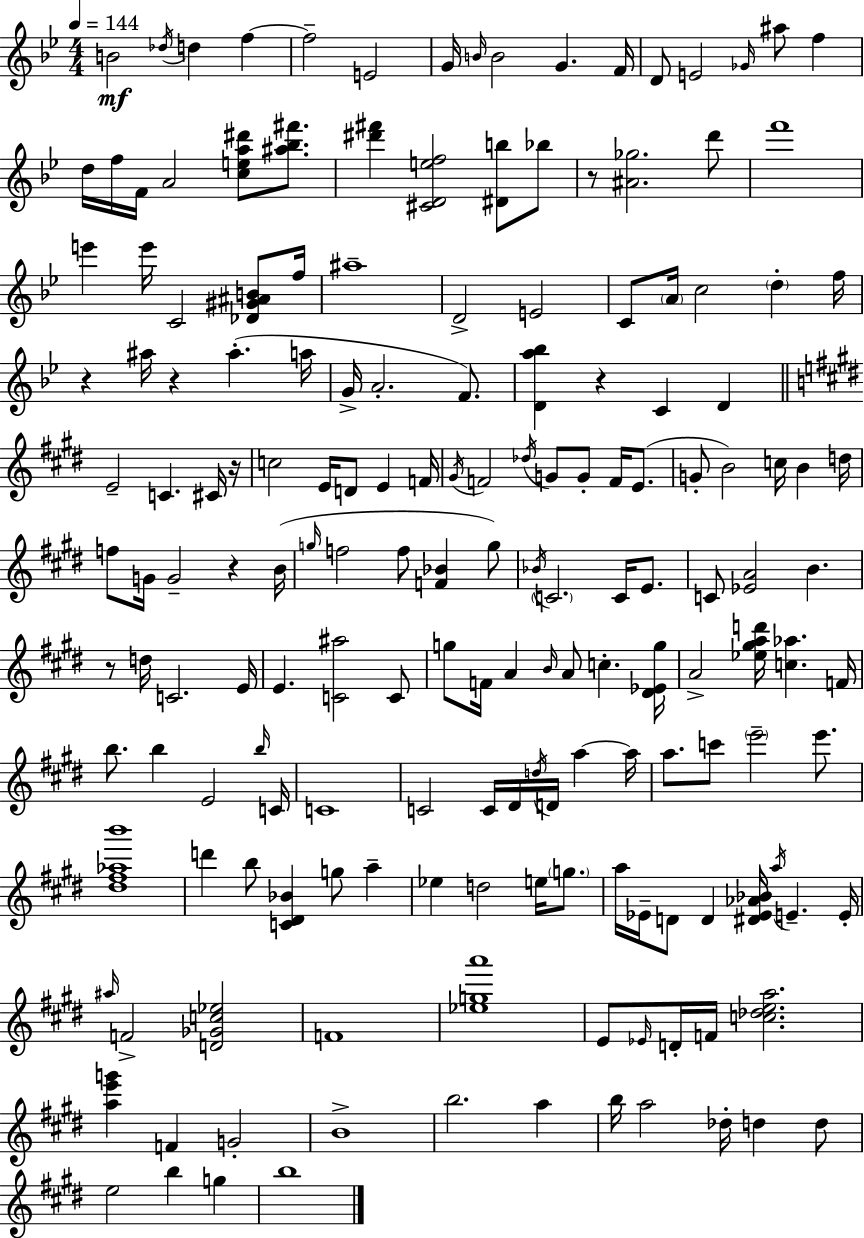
X:1
T:
M:4/4
L:1/8
Q:1/4=144
K:Bb
!mf!=B4 {/_d/2} =d2 f2- | !tenuto!f4 =E4 | G/2 {=B/2} =B4 G3 F/2 | D =E4 {_G/2} ^a f2 |
d/2 f/2 F/2 A4 [c=ea^d'] [^ab^f']3/2 | [^d'^f']2 [^C=D=e=f]4 [^D=b] _b | z [^A_g]6 d' | f'8 |
=e'2 =e'/2 C4 [_D^G^A=B] f/2 | !tenuto!^a8 | !accent!D4 =E4 | C A/2 c4 .d2 f/2 |
z2 ^a/2 z2 (.^a3 =a/2 | !accent!G/2 .A6 F3/2) | [Dab]2 z2 C2 D2 ||
K:E
!tenuto!E4 =C3 ^C/2 z/2 | =c4 E/2 =D E2 =F/2 | {/G/2} =F4 {/_d/2} =G .=G =F/2 (E3/2 | .=G B4) =c/2 B2 =d/2 |
=f =G/2 !tenuto!=G4 z2 (B/2 | {=g/2} =f4 =f [=F_B]2 =g) | {/_B/2} =C6 =C/2 E3/2 | =C [_EA]4 B3 |
z =d/2 =C6 E/2 | E3 [=C^a]4 =C | =g =F/2 A2 {B/2} A .=c3 [D_E=g]/2 | !accent!A4 [_ega=d']/2 [=c_a]3 =F/2 |
b3/2 b2 E4 {b/2} =C/2 | =C8 | =C4 =C/2 D/2 {/=d/2} =D/2 a2- a/2 | a3/2 =c' !tenuto!e'4 e'3/2 |
[df_ab']8 | =d'2 b [=C^D_B]2 =g !tenuto!a2 | _e2 =d4 =e/2 =g3/2 | a/2 !tenuto!_E/2 =D =D2 [^D_E_A_B]/2 {/=a/2} !tenuto!=E3 .=E/2 |
{^a/2} !accent!=F4 [=D_G=c_e]4 | =F8 | [_e=ga']8 | E {_E/2} .=D/2 =F/2 [=c_d=ea]6 |
[ae'=g']2 =F2 .=G4 | !accent!B8 | b6 a2 | b/2 a4 ._d/2 =d2 =d |
e4 b2 =g2 | b8 |]